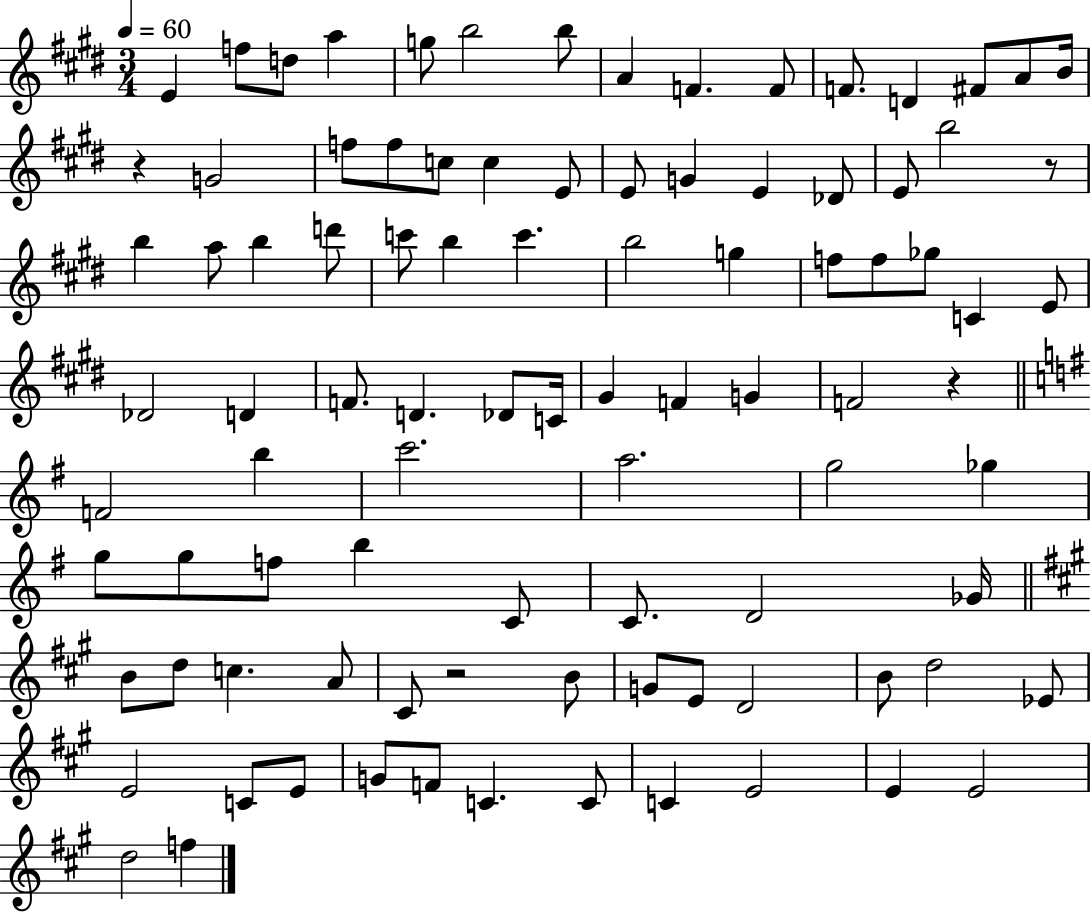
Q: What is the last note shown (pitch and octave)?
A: F5